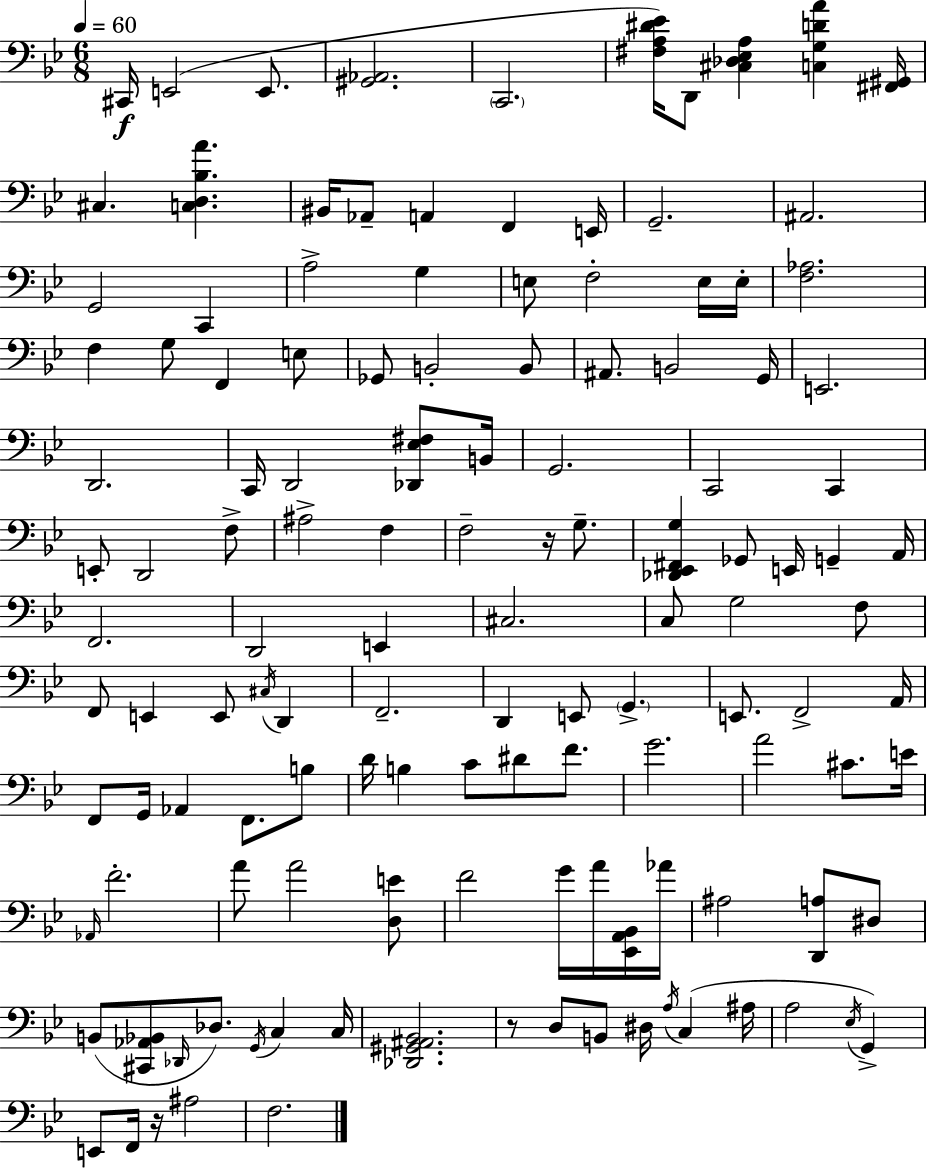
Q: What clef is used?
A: bass